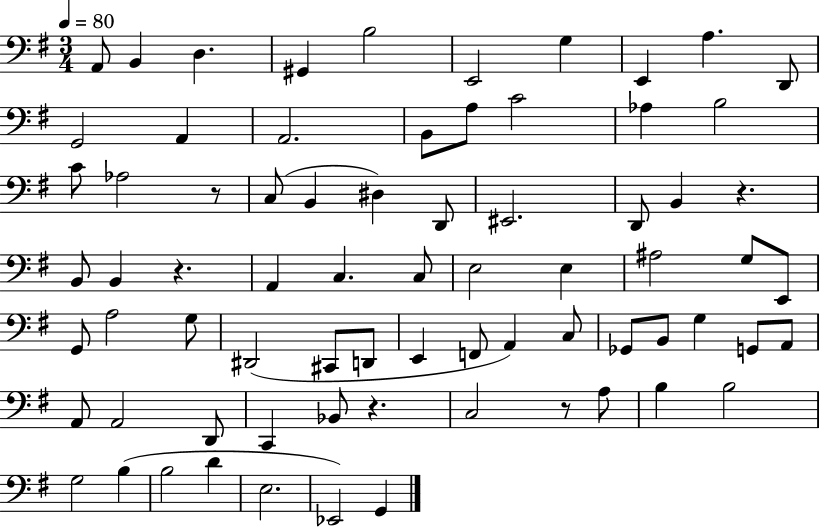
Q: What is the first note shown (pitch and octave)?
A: A2